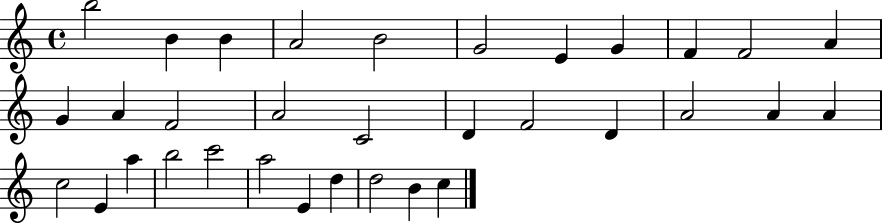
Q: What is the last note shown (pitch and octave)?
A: C5